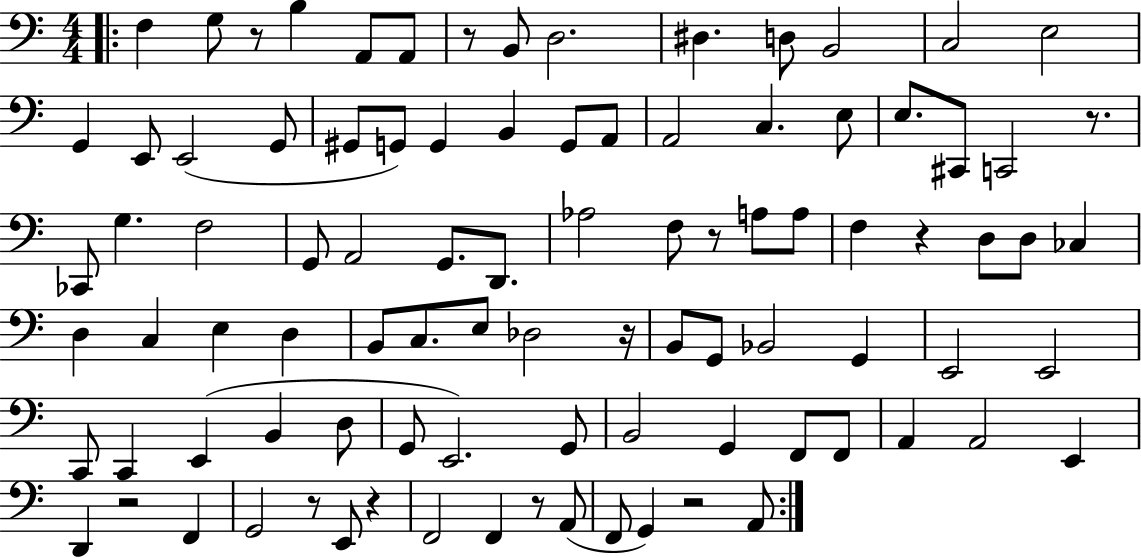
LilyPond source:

{
  \clef bass
  \numericTimeSignature
  \time 4/4
  \key c \major
  \repeat volta 2 { \bar ".|:" f4 g8 r8 b4 a,8 a,8 | r8 b,8 d2. | dis4. d8 b,2 | c2 e2 | \break g,4 e,8 e,2( g,8 | gis,8 g,8) g,4 b,4 g,8 a,8 | a,2 c4. e8 | e8. cis,8 c,2 r8. | \break ces,8 g4. f2 | g,8 a,2 g,8. d,8. | aes2 f8 r8 a8 a8 | f4 r4 d8 d8 ces4 | \break d4 c4 e4 d4 | b,8 c8. e8 des2 r16 | b,8 g,8 bes,2 g,4 | e,2 e,2 | \break c,8 c,4 e,4( b,4 d8 | g,8 e,2.) g,8 | b,2 g,4 f,8 f,8 | a,4 a,2 e,4 | \break d,4 r2 f,4 | g,2 r8 e,8 r4 | f,2 f,4 r8 a,8( | f,8 g,4) r2 a,8 | \break }
}